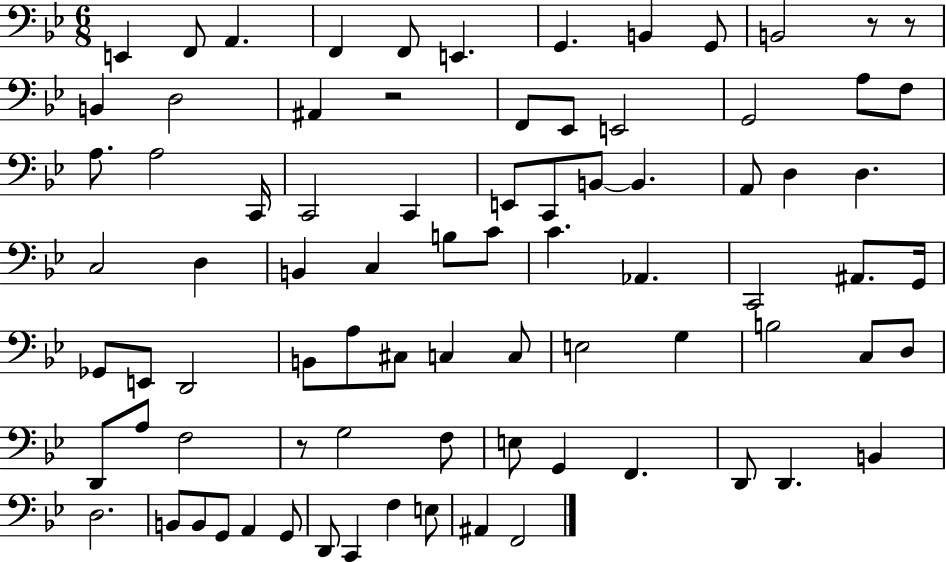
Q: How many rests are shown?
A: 4